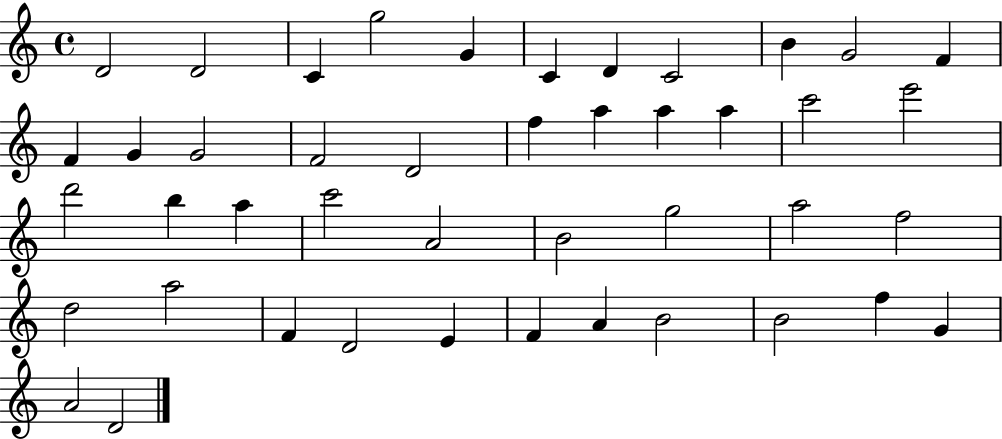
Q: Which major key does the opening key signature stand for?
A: C major